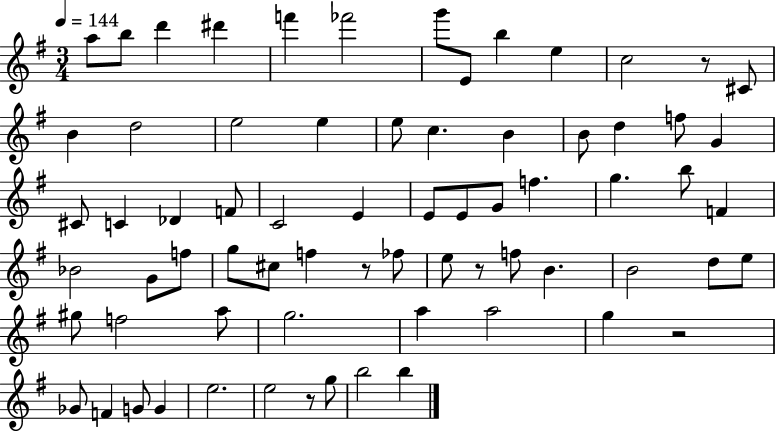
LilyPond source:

{
  \clef treble
  \numericTimeSignature
  \time 3/4
  \key g \major
  \tempo 4 = 144
  a''8 b''8 d'''4 dis'''4 | f'''4 fes'''2 | g'''8 e'8 b''4 e''4 | c''2 r8 cis'8 | \break b'4 d''2 | e''2 e''4 | e''8 c''4. b'4 | b'8 d''4 f''8 g'4 | \break cis'8 c'4 des'4 f'8 | c'2 e'4 | e'8 e'8 g'8 f''4. | g''4. b''8 f'4 | \break bes'2 g'8 f''8 | g''8 cis''8 f''4 r8 fes''8 | e''8 r8 f''8 b'4. | b'2 d''8 e''8 | \break gis''8 f''2 a''8 | g''2. | a''4 a''2 | g''4 r2 | \break ges'8 f'4 g'8 g'4 | e''2. | e''2 r8 g''8 | b''2 b''4 | \break \bar "|."
}